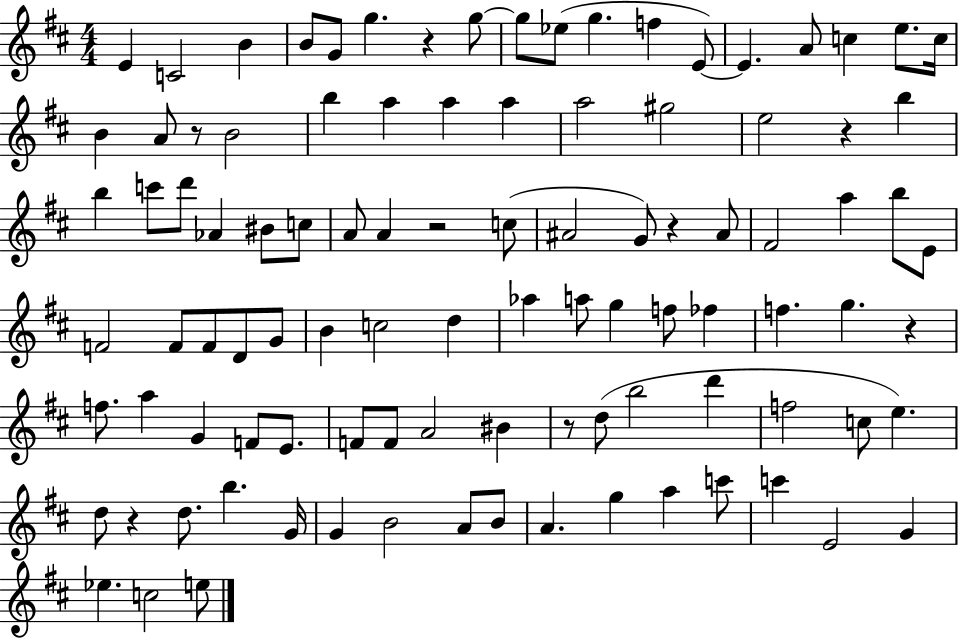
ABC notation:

X:1
T:
M:4/4
L:1/8
K:D
E2 =C4 B2 | B G g3 z2 g- | g (_e g3 =f2 =E-) | E3 A =c2 e3/2 =c/2 |
B2 A z B4 | b2 a2 a2 a2 | a4 ^g4 | e4 z2 b2 |
b2 =c' d' _A2 ^B =c | A A2 z4 (=c | ^A4 G) z2 ^A | F4 a2 b E |
=F4 =F =F D G | B2 =c4 d2 | _a2 =a g2 =f _f2 | =f3 g3 z2 |
=f3/2 a2 G2 =F E3/2 | =F =F A4 ^B2 | z (d b4 d'2 | =f4 =c e3) |
d z2 d3/2 b3 G/2 | G2 B4 A B | A3 g2 a2 =c' | =c'2 E4 G2 |
_e3 =c4 =e |]